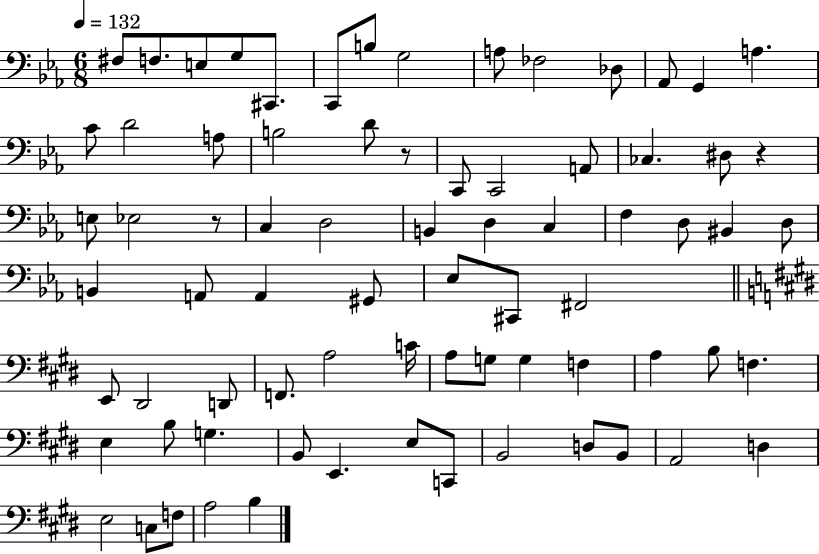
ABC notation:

X:1
T:
M:6/8
L:1/8
Q:1/4=132
K:Eb clef=bass
^F, =F,3/2 =E, G, ^C,,3/2 | C,, =B, G,4 | =A, _F,4 _D, | A,, G,,2 =A,3 |
C D4 =A, | =B,4 D z | C,, C,,4 =A,, | _C,3 ^D, z2 |
=E, _E,4 z | C,2 D,4 | =B,,2 D,2 C,2 | F,2 D, ^B,,2 D, |
=B,,2 =A,, =A,,2 ^G,, | E, ^C,, ^F,,4 ||
K:E clef=bass
E,, D,,4 =D,, | =F,,3/2 A,4 =C/2 | A, =G, =G,2 =F,2 | A,2 B, =F,3 |
E,2 B, =G,3 | B,, E,,3 E, =C,, | B,,4 =D, B,, | A,,4 =D,2 |
E,4 =C, =F, | A,4 B,2 |]